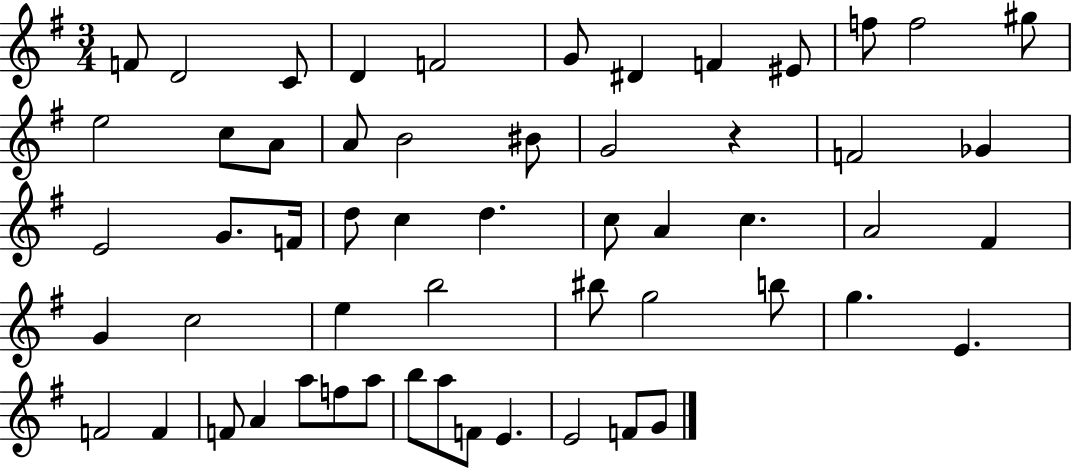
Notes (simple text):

F4/e D4/h C4/e D4/q F4/h G4/e D#4/q F4/q E#4/e F5/e F5/h G#5/e E5/h C5/e A4/e A4/e B4/h B#4/e G4/h R/q F4/h Gb4/q E4/h G4/e. F4/s D5/e C5/q D5/q. C5/e A4/q C5/q. A4/h F#4/q G4/q C5/h E5/q B5/h B#5/e G5/h B5/e G5/q. E4/q. F4/h F4/q F4/e A4/q A5/e F5/e A5/e B5/e A5/e F4/e E4/q. E4/h F4/e G4/e